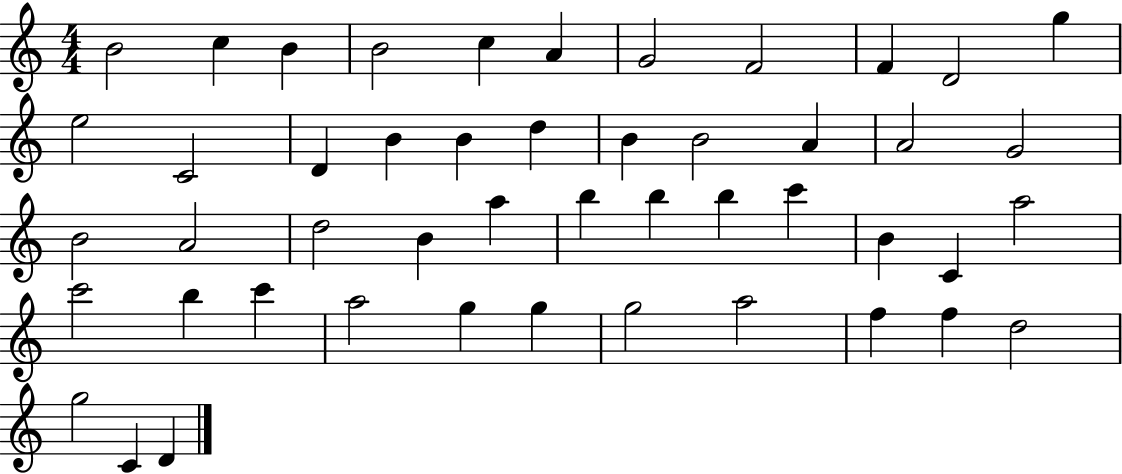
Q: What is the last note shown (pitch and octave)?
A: D4